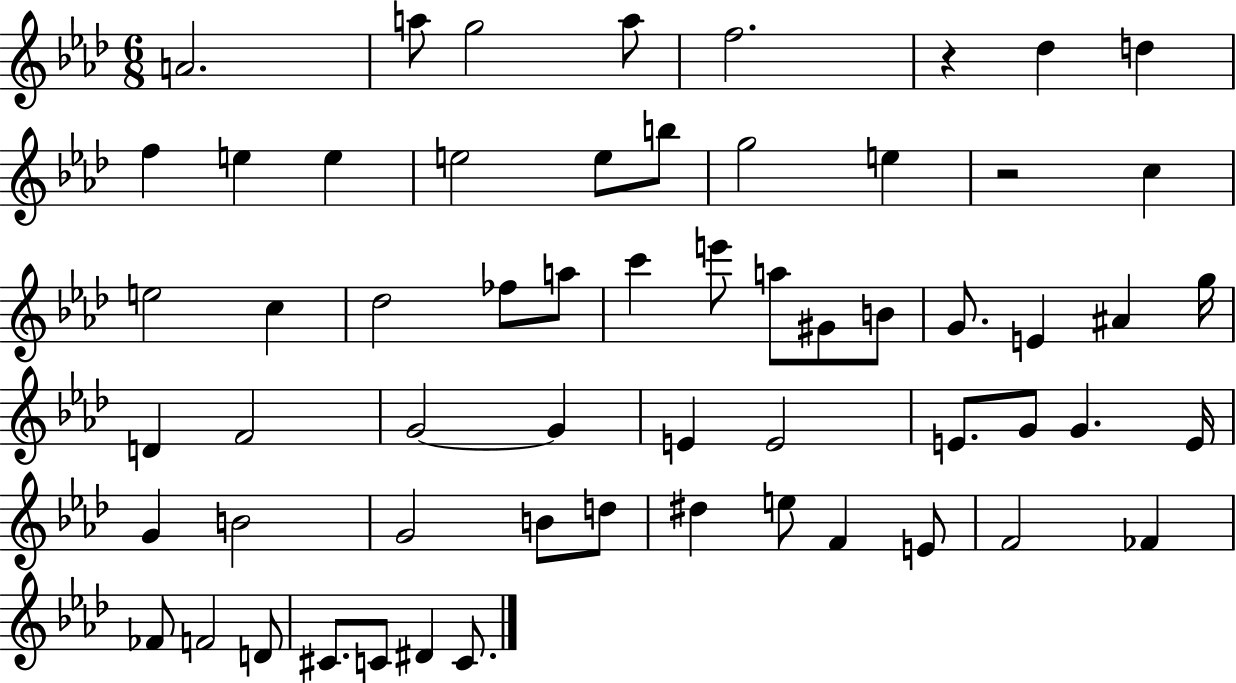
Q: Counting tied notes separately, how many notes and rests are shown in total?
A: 60